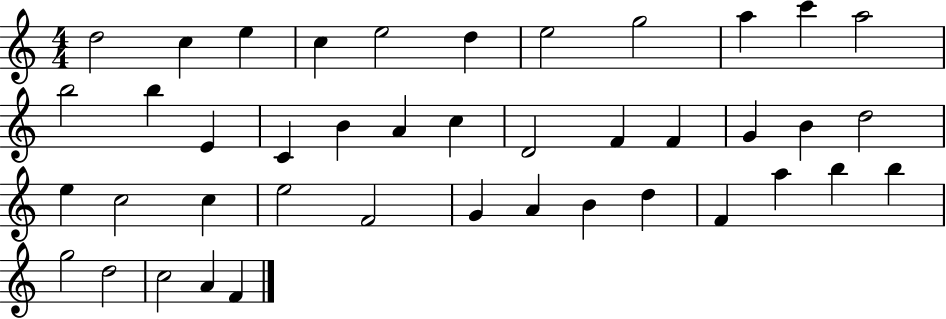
X:1
T:
M:4/4
L:1/8
K:C
d4 c2 e2 | c2 e4 d2 | e4 g4 | a2 c'2 a4 |
b4 b2 E2 | C2 B2 A2 c2 | D4 F2 F2 | G2 B2 d4 |
e2 c4 c2 | e4 F4 | G2 A2 B2 d2 | F2 a2 b2 b2 |
g4 d4 | c4 A2 F2 |]